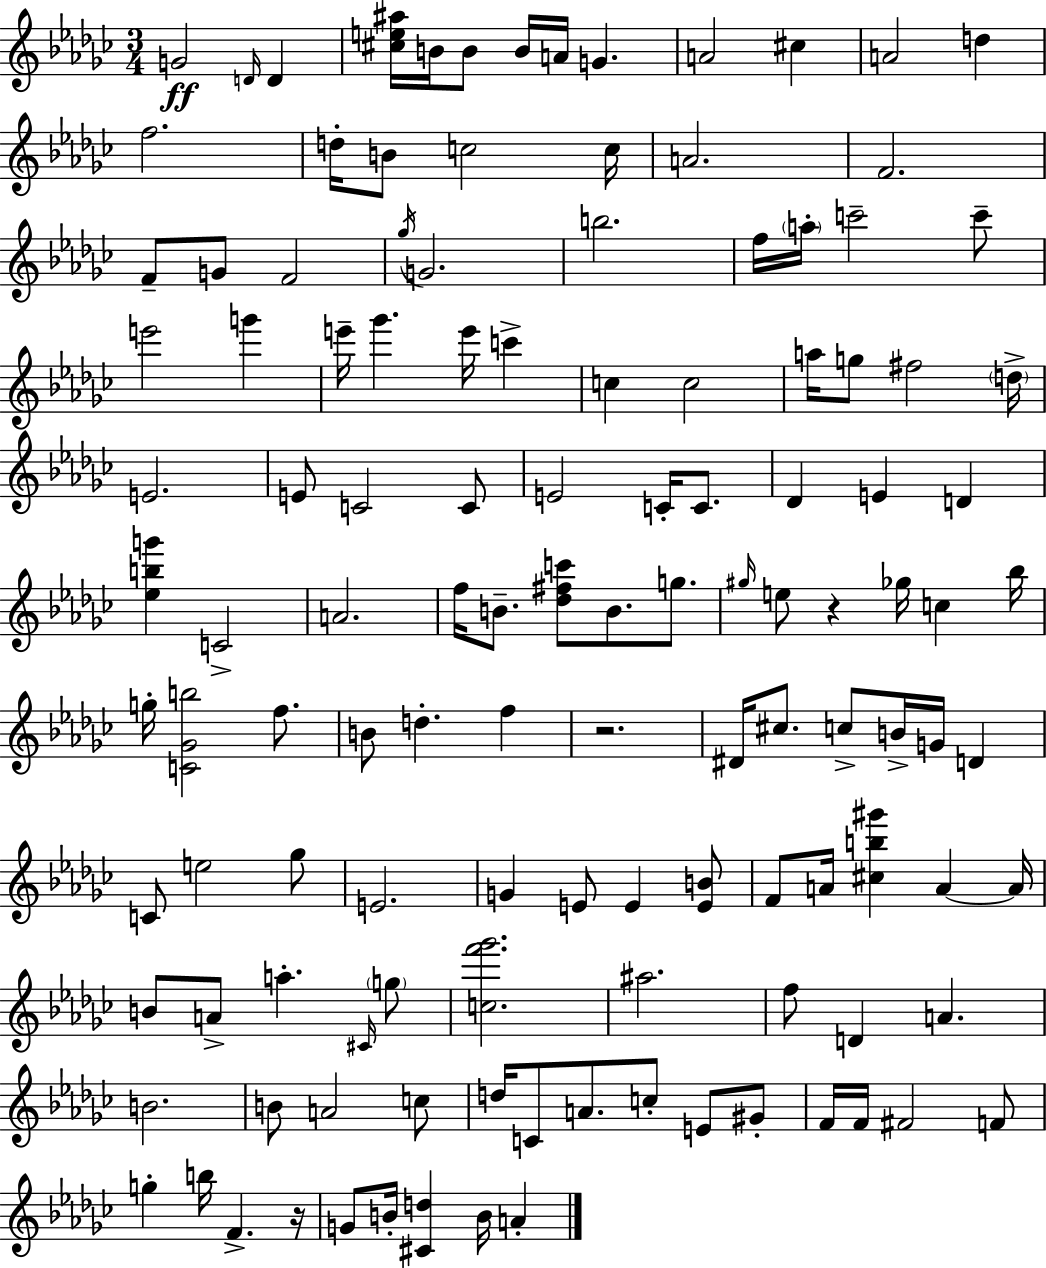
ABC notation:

X:1
T:
M:3/4
L:1/8
K:Ebm
!ff!=G4 {=D/2} =D2 | [^c=e^a]/2 =B/2 =B =B/2 =A/2 =G3 | =A4 ^c2 | =A4 =d2 |
f6 | .=d/2 =B =c4 =c/2 | =A6 | F6 |
!tenuto!F =G F4 | {/g/2} =G6 | =b6 | f/2 .=a/2 !tenuto!=c'4 !tenuto!=c' |
=e'4 =g'2 | !tenuto!=e'/2 g'3 =e'/2 !accent!=c'2 | =c2 =c4 | =a/2 =g ^f4 !accent!=d/2 |
=E6 | =E =C4 =C | =E4 .=C/2 =C3/2 | D2 =E2 =D2 |
[e=b=g']2 !accent!=C4 | =A6 | f/2 !tenuto!=B3/2 [d^f=c'] =B3/2 =g3/2 | {^g/2} =e z2 _g/2 =c2 b/2 |
.=g/2 [=C_G=b]4 f3/2 | =B .=d3 f2 | z6 | ^D/2 ^c3/2 !accent!=c !accent!=B/2 =G/2 =D2 |
=C =e4 g | =E6 | =G2 =E =E2 [=E=B] | F =A/2 [^c=b^g']2 =A2- =A/2 |
=B !accent!=A .=a3 {^C/2} =g | [=cf'g']6 | ^a6 | f =D2 =A3 |
=B6 | =B =A4 =c | =d/2 =C =A3/2 .=c =E .^G | F/2 F/2 ^F4 =F |
.=g2 =b/2 !accent!F3 z/2 | =G .=B/2 [^C=d]2 =B/2 .=A2 |]